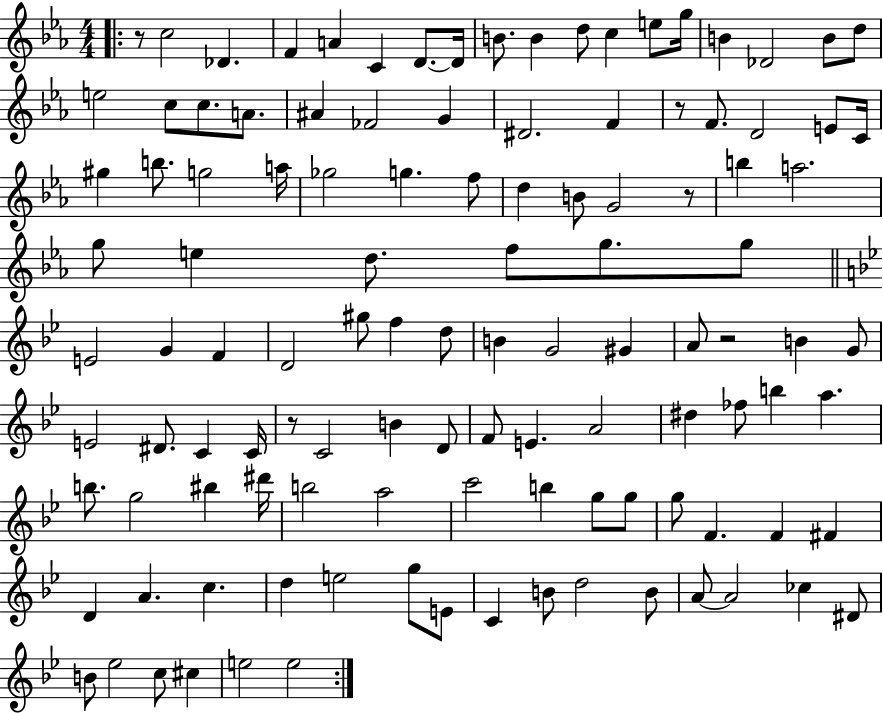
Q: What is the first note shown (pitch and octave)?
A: C5